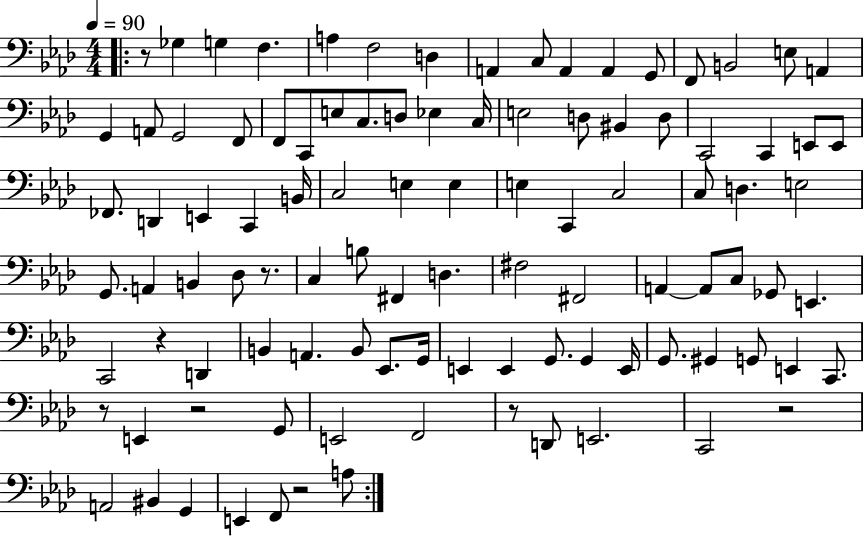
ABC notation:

X:1
T:
M:4/4
L:1/8
Q:1/4=90
K:Ab clef=bass
|: z _G,2 =G,2 F,3 | =A,2 F,4 =D,2 | =A,,2 C, =A,,2 =A,,2 G,, | F,, =B,,4 =E, =A,,2 |
G,,2 =A,, G,,4 F,, | F,, C,, =E, C,3/2 =D, _E,2 C,/2 | =E,4 =D, ^B,,2 =D, | C,,4 C,,2 =E,, =E,, |
_F,,3/2 =D,,2 =E,,2 C,,2 =B,,/2 | C,4 =E,2 =E,2 | =E,2 C,,2 C,4 | C, =D,3 =E,4 |
G,,3/2 =A,,2 =B,,2 D, z3/2 | C,2 =B, ^F,,2 =D,3 | ^F,4 ^F,,4 | =A,,2- =A,, C, _G,, =E,,3 |
C,,4 z2 =D,,2 | =B,,2 =A,,3 =B,, E,,3/2 G,,/2 | =E,,2 =E,,2 G,,3/2 G,,2 =E,,/2 | G,,3/2 ^G,,2 =G,, =E,,2 C,,3/2 |
z =E,,2 z4 G,, | =E,,4 F,,4 | z =D,, =E,,6 | C,,4 z4 |
=A,,4 ^B,,2 G,,2 | =E,,2 F,, z4 =A, :|